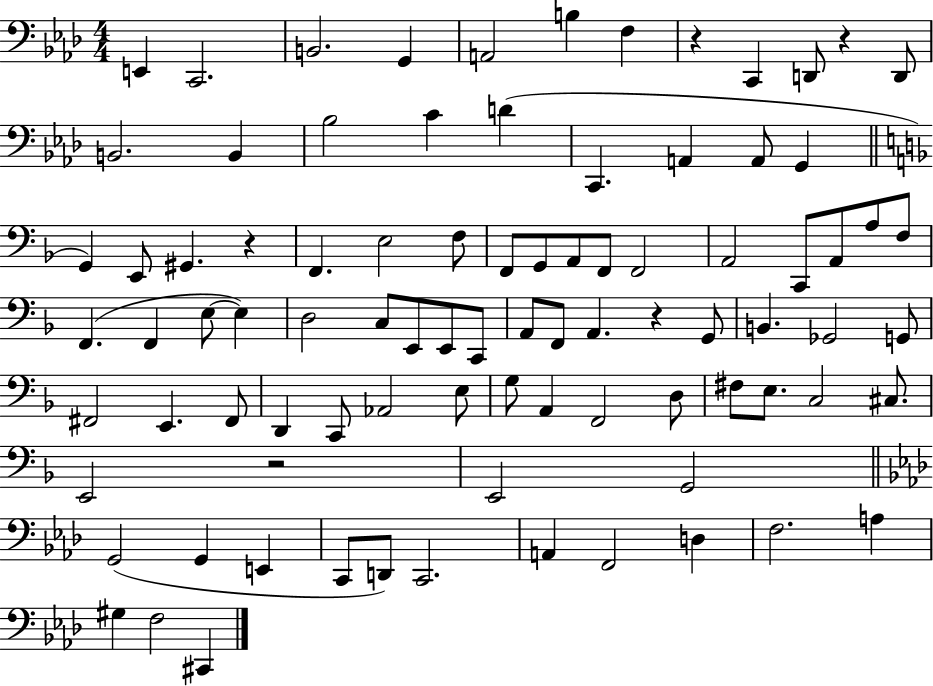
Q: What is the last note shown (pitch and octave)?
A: C#2